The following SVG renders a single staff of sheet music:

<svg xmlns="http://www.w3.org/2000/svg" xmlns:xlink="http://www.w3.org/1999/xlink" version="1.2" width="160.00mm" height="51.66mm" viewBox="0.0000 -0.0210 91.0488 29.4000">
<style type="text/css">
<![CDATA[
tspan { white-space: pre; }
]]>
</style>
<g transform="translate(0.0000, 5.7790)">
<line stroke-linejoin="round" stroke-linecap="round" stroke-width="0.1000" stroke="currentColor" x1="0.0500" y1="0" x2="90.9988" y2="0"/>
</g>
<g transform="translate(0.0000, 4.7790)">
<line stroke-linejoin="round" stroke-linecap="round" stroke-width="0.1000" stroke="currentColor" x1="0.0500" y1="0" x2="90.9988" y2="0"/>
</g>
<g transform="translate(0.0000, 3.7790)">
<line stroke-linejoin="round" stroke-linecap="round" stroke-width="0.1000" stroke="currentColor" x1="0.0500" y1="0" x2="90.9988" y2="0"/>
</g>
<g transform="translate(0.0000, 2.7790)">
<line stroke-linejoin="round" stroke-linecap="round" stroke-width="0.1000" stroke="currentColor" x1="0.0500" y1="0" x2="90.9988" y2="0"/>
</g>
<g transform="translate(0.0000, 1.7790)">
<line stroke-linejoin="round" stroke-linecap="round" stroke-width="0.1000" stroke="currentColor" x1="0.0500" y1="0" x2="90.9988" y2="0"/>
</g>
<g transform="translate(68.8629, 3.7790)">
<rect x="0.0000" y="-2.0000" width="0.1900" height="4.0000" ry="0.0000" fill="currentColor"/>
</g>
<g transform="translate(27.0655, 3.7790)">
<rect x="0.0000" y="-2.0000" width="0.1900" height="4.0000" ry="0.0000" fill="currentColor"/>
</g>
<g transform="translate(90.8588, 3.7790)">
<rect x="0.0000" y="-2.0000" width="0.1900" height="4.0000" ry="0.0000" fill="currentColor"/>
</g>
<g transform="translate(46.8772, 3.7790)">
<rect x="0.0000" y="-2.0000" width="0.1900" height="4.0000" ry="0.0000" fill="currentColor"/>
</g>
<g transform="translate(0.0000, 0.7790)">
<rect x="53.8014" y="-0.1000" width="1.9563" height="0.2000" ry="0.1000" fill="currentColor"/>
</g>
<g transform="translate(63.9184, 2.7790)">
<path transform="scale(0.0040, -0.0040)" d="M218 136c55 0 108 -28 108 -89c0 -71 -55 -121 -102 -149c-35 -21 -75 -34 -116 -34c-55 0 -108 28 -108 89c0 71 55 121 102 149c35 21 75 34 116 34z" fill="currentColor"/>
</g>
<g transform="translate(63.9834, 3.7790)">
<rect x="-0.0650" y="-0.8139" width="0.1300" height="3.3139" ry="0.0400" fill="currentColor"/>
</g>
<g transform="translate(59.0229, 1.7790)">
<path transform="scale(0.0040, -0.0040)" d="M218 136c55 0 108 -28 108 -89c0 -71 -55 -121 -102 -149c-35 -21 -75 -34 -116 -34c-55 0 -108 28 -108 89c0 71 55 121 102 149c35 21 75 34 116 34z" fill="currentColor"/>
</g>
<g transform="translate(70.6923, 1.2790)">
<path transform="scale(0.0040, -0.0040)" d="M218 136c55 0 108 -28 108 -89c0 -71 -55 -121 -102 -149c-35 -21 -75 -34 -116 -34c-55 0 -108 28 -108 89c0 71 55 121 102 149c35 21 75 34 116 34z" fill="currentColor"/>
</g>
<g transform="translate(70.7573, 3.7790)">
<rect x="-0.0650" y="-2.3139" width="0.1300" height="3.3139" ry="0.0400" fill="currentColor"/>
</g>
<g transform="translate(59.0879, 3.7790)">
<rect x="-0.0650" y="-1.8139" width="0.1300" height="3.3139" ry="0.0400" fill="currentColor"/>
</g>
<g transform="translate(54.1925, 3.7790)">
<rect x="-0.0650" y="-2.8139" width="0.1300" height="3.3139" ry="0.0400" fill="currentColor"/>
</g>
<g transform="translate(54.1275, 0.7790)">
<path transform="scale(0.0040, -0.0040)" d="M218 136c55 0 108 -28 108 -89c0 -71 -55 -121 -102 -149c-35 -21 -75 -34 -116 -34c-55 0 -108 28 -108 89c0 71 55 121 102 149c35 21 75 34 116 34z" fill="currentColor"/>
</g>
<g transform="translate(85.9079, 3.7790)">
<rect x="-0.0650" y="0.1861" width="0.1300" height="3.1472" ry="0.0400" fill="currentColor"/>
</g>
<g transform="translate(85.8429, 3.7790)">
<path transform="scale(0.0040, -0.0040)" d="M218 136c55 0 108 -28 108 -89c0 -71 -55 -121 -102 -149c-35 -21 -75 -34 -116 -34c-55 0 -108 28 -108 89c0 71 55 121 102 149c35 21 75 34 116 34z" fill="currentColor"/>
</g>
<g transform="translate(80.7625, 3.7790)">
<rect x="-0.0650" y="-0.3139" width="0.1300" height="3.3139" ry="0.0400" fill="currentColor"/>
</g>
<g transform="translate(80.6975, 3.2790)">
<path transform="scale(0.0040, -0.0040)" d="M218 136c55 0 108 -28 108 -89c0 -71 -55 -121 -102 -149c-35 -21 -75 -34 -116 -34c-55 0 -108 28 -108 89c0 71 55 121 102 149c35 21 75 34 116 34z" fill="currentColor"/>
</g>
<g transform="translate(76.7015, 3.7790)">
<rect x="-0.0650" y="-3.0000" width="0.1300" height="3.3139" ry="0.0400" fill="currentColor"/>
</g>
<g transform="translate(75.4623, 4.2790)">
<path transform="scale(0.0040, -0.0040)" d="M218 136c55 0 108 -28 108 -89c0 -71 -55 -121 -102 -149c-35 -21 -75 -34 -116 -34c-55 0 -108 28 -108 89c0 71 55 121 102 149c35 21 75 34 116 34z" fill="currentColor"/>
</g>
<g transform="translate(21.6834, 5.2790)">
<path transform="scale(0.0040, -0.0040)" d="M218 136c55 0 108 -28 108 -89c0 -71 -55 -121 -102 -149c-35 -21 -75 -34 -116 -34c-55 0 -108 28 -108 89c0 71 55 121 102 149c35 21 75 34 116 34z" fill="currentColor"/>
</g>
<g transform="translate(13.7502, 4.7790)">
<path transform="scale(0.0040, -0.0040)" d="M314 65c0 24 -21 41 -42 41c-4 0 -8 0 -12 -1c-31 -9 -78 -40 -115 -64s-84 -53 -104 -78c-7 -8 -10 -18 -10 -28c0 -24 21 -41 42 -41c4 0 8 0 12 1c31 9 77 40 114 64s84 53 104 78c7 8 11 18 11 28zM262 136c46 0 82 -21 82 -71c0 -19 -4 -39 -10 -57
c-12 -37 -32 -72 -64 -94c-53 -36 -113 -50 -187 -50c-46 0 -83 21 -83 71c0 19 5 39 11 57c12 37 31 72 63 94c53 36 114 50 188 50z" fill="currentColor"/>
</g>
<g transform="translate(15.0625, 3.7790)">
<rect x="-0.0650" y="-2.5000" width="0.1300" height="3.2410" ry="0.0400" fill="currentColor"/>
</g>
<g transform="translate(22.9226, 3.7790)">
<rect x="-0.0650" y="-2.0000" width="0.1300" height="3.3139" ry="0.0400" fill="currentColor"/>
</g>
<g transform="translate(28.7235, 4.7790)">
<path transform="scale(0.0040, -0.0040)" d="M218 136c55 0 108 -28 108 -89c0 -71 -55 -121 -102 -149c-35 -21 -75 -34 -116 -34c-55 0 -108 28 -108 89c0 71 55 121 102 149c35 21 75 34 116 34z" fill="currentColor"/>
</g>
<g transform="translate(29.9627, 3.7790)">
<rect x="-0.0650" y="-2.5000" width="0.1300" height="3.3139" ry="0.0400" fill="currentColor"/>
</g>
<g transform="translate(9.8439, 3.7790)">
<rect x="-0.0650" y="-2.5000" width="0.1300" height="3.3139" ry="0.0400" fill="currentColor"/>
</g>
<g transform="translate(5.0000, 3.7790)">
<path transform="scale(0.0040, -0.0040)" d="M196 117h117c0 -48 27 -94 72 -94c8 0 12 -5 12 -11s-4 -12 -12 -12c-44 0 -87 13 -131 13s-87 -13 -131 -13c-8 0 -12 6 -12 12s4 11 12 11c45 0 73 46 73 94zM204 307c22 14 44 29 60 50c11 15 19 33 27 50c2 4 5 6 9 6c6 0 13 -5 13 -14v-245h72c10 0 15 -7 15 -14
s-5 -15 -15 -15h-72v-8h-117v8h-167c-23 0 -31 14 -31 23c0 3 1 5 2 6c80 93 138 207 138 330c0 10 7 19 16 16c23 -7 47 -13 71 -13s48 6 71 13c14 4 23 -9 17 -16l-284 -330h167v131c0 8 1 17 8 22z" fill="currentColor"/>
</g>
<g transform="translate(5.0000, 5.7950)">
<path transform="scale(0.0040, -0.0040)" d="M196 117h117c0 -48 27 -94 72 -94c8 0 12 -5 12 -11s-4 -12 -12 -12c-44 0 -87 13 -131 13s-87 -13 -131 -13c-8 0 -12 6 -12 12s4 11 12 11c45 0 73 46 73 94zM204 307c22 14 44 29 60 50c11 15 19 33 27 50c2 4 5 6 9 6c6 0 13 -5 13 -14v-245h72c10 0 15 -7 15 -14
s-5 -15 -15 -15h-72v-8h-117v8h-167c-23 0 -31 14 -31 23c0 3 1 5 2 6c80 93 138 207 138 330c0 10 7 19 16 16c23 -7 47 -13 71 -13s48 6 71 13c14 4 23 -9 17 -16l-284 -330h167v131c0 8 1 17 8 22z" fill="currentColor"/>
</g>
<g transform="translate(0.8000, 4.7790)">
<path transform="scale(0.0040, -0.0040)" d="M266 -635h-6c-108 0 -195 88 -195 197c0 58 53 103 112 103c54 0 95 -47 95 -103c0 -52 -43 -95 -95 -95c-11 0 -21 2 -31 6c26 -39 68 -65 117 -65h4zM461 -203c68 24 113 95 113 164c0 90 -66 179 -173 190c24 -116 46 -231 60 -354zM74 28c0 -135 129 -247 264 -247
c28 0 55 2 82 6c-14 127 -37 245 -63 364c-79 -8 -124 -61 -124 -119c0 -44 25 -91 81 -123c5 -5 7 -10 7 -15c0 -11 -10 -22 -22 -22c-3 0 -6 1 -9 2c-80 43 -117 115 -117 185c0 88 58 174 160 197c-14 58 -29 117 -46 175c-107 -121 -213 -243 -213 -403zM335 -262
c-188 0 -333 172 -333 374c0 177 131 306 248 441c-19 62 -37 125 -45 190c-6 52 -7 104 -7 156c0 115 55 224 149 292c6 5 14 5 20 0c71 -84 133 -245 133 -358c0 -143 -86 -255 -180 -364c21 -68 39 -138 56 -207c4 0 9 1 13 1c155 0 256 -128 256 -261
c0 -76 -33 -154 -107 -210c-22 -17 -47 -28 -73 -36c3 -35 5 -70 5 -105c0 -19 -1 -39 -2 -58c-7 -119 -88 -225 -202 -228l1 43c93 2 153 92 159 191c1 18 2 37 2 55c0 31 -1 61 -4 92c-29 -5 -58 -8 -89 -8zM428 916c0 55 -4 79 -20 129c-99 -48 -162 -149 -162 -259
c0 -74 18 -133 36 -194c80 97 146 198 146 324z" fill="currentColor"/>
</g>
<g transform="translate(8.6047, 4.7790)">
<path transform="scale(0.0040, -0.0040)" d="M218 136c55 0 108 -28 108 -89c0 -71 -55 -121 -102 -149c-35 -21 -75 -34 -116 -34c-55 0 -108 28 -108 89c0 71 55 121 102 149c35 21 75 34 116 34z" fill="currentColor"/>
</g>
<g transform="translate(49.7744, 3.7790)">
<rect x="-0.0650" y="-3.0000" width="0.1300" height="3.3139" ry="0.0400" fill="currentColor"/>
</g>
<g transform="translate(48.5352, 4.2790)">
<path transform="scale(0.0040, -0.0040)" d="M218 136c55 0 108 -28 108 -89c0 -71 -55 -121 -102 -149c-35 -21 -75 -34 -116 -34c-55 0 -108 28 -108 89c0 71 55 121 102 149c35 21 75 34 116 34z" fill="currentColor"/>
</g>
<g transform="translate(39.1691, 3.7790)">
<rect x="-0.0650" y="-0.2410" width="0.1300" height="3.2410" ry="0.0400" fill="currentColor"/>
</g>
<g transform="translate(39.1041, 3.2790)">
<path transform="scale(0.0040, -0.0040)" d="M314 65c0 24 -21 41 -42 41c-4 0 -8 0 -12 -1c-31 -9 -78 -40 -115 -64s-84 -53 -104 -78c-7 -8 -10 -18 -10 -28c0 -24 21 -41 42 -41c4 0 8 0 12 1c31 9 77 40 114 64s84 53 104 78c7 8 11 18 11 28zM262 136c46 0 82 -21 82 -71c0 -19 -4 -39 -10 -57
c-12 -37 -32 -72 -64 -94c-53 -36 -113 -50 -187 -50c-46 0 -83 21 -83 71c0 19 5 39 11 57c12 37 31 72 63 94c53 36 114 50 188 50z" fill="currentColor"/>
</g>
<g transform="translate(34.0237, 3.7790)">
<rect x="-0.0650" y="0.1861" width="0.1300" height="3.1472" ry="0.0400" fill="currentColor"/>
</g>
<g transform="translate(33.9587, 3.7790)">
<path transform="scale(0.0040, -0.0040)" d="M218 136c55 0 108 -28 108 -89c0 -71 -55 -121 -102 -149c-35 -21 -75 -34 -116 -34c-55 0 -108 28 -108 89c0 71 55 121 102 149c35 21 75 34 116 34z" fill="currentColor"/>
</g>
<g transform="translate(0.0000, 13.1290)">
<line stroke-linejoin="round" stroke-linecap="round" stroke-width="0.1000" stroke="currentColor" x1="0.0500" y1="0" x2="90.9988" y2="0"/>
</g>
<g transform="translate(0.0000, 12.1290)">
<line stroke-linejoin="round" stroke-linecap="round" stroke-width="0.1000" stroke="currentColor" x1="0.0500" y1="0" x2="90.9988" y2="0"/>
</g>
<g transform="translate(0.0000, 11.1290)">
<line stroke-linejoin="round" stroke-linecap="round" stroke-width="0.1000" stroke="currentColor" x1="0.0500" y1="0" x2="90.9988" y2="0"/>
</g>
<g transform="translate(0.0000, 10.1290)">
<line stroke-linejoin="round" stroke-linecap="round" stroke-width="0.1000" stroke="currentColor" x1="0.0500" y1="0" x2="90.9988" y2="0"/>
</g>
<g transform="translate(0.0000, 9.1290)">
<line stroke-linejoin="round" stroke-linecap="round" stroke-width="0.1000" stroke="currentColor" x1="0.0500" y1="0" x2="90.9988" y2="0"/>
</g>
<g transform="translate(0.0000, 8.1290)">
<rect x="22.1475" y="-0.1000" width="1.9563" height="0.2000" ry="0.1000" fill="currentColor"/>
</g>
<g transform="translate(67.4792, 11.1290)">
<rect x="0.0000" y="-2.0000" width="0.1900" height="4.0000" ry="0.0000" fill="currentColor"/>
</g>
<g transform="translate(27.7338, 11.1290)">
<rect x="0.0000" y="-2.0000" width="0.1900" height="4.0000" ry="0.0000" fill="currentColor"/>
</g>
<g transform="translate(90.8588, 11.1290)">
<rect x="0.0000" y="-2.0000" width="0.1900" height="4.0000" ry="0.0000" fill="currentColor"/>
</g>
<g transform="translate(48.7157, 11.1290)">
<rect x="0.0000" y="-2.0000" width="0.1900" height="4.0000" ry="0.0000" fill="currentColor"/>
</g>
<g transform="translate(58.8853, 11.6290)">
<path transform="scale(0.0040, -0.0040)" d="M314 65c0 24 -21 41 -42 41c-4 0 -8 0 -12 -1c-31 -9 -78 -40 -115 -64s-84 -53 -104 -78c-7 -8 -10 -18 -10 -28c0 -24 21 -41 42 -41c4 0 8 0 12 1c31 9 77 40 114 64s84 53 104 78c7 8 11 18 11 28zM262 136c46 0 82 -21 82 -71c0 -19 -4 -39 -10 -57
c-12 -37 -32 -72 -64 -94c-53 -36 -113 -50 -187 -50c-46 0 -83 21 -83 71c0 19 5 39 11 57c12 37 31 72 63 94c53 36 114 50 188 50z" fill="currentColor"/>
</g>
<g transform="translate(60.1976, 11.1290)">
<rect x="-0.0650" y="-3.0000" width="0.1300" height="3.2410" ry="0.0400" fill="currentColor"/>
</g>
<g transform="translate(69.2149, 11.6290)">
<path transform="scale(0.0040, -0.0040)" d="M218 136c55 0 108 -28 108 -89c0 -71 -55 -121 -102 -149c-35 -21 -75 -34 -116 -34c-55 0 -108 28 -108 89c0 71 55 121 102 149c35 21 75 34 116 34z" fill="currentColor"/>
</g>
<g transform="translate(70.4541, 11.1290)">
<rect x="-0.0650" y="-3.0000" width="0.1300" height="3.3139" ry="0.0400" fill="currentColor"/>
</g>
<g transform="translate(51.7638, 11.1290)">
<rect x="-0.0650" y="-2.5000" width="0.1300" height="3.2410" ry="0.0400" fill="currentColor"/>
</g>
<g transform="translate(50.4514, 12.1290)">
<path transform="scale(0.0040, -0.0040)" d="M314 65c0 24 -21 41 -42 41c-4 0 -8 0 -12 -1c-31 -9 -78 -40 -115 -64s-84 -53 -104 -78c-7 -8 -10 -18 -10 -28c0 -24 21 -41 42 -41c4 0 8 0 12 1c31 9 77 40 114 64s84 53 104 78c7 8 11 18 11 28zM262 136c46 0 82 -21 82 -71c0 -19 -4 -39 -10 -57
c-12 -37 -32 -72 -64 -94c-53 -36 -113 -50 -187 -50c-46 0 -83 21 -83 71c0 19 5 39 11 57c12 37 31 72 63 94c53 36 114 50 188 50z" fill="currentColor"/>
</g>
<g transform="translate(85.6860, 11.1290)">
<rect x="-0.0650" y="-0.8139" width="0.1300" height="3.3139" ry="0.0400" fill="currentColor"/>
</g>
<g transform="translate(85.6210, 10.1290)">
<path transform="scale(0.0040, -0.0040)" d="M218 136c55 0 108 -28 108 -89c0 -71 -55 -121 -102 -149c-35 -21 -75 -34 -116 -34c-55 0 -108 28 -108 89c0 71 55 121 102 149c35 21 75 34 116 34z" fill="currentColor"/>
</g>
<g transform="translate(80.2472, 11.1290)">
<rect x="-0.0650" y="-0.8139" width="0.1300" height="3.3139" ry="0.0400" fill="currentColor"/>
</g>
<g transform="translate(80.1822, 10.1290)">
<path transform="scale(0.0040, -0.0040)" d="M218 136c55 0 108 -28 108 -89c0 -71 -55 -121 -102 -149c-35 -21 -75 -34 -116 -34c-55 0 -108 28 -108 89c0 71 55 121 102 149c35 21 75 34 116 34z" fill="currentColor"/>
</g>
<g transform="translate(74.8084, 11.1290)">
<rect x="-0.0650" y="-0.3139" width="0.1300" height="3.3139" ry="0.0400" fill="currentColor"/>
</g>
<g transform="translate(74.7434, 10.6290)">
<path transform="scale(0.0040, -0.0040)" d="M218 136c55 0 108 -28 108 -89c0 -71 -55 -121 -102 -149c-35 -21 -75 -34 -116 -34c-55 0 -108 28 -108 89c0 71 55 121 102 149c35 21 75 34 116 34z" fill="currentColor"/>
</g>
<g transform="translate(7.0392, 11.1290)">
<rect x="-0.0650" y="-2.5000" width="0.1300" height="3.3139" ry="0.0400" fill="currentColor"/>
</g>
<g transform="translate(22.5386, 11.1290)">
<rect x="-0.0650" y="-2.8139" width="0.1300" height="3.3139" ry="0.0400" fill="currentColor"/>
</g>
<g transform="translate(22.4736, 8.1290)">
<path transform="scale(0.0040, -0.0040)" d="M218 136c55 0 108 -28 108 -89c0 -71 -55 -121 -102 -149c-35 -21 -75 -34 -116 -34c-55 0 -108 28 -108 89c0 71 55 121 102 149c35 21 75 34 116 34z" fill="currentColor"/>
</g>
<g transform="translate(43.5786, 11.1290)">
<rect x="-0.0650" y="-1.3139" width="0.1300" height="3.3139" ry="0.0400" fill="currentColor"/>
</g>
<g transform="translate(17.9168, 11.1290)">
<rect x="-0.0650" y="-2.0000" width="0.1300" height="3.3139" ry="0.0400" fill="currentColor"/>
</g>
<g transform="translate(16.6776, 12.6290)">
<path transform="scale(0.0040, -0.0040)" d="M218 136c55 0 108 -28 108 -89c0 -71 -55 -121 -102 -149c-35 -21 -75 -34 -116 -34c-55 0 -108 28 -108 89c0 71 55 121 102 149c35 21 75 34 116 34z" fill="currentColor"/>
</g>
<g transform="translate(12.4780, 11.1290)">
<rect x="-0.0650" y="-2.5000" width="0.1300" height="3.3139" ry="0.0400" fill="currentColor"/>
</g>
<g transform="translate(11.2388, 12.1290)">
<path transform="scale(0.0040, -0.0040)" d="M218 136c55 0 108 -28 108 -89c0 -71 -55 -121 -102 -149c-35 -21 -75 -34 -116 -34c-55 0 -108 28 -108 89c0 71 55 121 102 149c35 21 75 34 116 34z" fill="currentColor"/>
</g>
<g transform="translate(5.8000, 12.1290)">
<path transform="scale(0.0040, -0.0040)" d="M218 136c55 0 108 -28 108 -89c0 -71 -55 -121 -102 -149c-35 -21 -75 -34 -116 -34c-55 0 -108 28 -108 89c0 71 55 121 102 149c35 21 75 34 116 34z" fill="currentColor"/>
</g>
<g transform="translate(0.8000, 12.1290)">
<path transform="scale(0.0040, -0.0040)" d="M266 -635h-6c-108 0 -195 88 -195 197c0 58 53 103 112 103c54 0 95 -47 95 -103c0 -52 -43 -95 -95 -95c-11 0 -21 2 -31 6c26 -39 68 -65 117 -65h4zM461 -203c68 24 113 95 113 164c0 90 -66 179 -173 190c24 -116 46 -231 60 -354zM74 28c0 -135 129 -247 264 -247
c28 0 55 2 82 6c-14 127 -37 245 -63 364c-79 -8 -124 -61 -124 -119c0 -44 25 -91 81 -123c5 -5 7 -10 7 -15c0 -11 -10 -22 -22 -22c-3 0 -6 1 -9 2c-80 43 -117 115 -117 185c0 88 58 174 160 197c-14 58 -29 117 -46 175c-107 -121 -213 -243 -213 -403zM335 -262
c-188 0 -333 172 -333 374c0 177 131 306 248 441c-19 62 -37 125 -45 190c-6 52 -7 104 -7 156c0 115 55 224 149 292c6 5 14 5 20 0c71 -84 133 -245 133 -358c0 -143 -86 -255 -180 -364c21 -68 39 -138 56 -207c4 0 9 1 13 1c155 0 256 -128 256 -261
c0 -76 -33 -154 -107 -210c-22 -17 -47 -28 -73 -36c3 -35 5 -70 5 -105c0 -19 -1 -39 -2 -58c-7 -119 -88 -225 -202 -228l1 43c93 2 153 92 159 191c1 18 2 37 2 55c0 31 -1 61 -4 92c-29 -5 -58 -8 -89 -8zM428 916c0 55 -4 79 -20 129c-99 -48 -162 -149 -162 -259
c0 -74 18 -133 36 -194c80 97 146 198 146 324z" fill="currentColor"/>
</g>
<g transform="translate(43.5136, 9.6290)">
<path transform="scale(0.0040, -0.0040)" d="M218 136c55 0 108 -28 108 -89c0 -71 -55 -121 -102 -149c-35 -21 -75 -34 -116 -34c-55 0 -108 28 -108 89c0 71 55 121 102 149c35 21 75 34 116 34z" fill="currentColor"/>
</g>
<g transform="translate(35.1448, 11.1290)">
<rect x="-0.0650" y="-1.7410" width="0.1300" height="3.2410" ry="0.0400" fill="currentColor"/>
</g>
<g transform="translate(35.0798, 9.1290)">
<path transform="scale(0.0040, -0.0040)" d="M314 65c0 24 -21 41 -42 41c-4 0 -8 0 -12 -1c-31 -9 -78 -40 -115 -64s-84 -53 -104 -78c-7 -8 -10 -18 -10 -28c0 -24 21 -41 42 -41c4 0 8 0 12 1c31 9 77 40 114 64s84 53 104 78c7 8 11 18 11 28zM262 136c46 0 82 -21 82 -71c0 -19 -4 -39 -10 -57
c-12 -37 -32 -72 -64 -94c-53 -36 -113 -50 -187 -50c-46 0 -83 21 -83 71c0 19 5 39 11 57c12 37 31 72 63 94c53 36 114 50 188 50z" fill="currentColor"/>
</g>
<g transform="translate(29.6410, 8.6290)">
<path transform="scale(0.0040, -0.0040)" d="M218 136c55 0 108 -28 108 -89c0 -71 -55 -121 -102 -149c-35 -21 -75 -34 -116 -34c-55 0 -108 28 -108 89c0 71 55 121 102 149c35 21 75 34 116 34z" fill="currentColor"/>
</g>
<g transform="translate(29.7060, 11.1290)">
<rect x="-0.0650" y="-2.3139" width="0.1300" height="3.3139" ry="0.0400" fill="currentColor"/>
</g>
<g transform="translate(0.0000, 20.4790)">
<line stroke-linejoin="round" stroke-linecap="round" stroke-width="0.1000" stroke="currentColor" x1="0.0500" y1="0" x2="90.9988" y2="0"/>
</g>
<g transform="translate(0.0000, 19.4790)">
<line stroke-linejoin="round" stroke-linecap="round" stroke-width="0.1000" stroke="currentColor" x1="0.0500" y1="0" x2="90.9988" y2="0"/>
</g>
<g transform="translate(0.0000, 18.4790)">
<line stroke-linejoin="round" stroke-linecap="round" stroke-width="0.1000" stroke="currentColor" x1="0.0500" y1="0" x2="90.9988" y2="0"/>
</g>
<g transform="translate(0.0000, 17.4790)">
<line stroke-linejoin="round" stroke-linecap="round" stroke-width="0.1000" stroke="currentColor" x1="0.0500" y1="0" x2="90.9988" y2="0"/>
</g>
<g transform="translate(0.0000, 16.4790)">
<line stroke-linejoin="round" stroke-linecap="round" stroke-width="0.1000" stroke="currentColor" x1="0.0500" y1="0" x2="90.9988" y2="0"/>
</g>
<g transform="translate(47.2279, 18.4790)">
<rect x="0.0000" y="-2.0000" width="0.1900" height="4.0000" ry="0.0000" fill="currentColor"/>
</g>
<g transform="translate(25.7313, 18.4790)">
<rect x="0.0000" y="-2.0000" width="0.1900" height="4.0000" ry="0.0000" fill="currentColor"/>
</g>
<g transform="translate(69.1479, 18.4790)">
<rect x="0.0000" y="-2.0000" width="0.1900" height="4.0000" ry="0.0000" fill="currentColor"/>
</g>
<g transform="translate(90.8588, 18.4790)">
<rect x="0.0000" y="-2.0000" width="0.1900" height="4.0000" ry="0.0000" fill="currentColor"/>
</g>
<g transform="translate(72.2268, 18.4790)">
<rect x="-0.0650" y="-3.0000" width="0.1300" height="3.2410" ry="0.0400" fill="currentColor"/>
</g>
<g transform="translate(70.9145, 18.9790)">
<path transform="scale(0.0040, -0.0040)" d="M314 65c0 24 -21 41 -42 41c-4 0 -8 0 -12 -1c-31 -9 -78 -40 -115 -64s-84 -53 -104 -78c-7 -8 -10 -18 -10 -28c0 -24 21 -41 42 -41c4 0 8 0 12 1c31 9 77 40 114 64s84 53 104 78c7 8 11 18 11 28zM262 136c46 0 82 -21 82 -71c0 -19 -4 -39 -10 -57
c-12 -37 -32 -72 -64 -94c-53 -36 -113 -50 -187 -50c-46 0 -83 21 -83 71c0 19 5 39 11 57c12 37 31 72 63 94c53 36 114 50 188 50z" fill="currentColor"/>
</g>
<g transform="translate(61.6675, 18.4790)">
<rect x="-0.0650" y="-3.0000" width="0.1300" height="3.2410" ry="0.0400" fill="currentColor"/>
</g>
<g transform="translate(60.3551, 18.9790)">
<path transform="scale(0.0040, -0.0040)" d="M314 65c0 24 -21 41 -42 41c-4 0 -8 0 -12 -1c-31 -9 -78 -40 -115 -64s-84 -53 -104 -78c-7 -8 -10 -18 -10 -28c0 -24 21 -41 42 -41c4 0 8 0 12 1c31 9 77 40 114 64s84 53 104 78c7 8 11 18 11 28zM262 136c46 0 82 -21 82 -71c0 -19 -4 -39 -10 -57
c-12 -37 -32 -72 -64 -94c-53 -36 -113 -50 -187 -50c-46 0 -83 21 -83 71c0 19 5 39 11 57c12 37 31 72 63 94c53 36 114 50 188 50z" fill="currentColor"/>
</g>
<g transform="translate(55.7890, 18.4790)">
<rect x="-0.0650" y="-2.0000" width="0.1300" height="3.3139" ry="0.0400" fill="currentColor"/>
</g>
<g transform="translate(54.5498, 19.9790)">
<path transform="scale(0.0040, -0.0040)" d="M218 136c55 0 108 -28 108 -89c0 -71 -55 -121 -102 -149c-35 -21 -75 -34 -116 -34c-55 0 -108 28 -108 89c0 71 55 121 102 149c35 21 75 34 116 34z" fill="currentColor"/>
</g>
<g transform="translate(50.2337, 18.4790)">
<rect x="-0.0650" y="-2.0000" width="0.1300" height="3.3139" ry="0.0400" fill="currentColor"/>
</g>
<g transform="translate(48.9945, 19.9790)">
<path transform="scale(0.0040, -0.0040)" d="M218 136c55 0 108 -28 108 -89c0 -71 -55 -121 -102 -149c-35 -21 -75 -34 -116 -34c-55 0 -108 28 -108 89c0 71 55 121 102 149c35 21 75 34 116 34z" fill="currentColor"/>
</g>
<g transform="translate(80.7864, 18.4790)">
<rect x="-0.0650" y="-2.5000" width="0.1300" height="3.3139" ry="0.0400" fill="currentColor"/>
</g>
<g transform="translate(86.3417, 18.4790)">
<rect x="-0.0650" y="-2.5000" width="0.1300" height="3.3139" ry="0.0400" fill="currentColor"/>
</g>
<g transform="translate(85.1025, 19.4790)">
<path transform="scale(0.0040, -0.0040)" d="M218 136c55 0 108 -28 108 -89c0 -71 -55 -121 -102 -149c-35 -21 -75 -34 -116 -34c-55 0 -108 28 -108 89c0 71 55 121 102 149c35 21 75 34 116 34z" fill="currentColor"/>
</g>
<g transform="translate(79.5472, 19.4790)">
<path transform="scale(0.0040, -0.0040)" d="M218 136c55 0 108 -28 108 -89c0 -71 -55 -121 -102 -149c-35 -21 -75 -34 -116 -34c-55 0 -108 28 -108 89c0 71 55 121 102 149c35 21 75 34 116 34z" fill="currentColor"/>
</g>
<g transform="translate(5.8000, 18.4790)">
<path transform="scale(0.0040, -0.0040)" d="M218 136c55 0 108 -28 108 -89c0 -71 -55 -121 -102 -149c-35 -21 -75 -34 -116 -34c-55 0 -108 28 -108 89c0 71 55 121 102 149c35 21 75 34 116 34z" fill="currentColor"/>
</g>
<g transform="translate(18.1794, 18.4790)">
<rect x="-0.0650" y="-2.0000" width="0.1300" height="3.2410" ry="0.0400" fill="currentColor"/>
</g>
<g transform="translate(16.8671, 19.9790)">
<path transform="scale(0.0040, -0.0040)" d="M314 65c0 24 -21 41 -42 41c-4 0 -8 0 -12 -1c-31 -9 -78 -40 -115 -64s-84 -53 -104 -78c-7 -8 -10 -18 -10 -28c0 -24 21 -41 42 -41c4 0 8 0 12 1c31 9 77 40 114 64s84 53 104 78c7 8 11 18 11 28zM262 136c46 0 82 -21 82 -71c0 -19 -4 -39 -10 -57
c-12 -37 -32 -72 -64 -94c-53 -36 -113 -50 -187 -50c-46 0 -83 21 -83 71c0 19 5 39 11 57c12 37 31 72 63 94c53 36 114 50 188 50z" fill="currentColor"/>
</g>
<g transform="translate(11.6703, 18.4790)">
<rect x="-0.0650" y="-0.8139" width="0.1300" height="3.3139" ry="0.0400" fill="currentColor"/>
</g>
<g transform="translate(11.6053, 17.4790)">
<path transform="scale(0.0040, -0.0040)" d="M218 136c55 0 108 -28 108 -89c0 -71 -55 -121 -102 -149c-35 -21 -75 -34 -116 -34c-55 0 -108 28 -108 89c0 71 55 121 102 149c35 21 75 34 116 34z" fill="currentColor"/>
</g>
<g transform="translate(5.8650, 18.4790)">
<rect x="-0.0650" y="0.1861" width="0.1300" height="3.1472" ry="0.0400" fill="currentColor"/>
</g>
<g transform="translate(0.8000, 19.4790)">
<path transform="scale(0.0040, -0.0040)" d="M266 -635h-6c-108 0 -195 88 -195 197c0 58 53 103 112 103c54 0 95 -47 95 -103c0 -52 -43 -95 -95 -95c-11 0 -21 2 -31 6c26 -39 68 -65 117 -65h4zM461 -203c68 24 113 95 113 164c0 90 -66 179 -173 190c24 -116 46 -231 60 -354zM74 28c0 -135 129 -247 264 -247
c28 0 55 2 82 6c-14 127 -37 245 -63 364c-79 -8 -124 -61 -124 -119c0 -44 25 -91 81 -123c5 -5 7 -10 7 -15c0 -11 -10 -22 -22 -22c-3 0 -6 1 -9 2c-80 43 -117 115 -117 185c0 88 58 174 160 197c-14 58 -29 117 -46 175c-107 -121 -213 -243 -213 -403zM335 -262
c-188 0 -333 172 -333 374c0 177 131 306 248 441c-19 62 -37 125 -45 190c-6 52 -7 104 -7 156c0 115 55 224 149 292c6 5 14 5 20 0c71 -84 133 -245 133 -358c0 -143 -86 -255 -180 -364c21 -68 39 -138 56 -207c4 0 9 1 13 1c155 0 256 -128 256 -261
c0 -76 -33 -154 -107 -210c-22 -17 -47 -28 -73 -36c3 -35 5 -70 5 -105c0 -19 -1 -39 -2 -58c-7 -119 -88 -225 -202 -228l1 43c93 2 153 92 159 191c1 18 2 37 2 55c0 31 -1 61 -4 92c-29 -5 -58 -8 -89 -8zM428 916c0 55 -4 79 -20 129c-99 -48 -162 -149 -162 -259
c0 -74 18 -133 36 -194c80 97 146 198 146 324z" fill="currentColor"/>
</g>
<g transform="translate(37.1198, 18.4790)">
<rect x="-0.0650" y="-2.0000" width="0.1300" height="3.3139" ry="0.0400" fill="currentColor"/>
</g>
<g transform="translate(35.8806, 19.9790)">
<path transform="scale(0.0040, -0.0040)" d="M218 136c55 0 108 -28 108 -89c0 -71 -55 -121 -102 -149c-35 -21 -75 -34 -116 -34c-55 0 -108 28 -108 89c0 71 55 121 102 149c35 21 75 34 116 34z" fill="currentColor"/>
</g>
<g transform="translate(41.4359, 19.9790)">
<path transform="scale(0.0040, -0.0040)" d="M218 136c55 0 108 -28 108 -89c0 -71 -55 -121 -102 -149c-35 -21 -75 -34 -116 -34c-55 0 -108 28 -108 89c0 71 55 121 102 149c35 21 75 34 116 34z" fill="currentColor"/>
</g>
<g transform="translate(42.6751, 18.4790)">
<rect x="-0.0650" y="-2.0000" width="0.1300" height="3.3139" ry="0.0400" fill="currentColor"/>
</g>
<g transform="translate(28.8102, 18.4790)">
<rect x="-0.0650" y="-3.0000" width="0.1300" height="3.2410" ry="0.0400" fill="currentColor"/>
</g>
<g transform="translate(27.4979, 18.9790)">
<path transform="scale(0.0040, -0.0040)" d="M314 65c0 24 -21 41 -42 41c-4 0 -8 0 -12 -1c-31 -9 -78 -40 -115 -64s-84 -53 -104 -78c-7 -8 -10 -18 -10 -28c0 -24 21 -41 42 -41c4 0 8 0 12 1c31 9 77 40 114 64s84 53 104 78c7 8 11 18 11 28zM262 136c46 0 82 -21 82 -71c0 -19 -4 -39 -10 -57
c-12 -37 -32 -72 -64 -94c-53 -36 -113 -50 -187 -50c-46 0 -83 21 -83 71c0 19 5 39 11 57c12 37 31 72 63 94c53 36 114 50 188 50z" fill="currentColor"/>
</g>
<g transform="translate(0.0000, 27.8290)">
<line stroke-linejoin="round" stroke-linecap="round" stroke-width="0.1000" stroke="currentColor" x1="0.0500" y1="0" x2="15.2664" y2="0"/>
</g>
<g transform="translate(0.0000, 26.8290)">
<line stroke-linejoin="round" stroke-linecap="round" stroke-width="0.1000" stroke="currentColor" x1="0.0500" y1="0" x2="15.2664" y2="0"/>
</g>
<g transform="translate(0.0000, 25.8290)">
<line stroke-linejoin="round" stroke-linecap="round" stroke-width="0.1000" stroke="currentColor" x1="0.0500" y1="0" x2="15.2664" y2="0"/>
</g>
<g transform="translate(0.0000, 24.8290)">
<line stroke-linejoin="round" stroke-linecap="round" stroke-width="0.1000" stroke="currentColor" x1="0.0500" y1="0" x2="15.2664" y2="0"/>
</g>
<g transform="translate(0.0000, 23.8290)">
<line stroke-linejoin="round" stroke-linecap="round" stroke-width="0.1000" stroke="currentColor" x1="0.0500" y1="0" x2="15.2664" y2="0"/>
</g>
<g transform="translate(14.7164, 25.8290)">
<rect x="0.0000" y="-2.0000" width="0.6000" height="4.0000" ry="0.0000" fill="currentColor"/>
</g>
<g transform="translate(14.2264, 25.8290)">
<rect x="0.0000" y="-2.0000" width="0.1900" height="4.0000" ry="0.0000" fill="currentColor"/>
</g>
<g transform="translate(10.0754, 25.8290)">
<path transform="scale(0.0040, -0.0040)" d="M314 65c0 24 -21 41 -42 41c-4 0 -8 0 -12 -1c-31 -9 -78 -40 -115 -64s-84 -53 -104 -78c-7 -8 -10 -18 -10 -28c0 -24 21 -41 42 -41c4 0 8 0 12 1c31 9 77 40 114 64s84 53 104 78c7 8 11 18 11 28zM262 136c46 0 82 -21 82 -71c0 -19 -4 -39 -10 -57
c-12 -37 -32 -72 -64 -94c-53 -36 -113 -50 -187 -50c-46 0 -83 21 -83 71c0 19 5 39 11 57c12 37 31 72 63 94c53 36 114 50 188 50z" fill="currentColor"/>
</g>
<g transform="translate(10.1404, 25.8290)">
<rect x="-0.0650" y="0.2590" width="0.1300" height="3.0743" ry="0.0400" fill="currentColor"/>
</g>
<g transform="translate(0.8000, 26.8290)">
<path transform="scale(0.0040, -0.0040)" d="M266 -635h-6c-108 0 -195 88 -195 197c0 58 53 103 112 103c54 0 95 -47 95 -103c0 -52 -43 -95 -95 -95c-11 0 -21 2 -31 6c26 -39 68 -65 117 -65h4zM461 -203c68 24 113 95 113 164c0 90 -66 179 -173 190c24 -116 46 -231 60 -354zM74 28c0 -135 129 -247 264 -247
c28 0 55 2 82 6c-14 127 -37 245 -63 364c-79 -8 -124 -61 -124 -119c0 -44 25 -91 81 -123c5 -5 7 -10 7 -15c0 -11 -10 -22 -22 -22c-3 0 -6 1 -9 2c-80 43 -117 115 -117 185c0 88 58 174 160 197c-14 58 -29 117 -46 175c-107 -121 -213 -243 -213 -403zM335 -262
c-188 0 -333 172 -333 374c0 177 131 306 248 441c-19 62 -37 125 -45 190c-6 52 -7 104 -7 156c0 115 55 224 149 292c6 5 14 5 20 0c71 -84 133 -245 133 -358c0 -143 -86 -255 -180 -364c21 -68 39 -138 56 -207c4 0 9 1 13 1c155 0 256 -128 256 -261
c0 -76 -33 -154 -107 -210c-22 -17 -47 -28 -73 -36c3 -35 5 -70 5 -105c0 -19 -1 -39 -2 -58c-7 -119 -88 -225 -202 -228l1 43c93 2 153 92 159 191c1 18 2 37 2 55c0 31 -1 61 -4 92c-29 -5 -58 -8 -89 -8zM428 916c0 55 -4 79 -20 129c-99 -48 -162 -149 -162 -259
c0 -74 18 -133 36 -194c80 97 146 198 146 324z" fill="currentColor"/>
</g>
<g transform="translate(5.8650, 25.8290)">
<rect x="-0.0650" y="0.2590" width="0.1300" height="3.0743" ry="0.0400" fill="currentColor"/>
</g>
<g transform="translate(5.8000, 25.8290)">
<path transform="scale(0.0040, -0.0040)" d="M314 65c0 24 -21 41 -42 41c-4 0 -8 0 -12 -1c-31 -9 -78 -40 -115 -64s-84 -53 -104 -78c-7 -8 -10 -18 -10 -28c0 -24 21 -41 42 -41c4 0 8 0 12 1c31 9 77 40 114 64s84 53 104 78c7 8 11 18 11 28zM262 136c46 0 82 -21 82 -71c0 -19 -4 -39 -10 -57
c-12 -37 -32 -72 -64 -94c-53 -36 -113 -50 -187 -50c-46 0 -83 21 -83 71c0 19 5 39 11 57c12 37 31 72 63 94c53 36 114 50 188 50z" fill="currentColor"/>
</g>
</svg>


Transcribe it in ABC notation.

X:1
T:
M:4/4
L:1/8
K:C
G2 G4 F2 | G2 B2 c4 | A2 a2 f2 d2 | g2 A2 c2 B2 |
G2 G2 F2 a2 | g2 f4 e2 | G4 A4 | A2 c2 d2 d2 |
B2 d2 F4 | A4 F2 F2 | F2 F2 A4 | A4 G2 G2 |
B4 B4 |]